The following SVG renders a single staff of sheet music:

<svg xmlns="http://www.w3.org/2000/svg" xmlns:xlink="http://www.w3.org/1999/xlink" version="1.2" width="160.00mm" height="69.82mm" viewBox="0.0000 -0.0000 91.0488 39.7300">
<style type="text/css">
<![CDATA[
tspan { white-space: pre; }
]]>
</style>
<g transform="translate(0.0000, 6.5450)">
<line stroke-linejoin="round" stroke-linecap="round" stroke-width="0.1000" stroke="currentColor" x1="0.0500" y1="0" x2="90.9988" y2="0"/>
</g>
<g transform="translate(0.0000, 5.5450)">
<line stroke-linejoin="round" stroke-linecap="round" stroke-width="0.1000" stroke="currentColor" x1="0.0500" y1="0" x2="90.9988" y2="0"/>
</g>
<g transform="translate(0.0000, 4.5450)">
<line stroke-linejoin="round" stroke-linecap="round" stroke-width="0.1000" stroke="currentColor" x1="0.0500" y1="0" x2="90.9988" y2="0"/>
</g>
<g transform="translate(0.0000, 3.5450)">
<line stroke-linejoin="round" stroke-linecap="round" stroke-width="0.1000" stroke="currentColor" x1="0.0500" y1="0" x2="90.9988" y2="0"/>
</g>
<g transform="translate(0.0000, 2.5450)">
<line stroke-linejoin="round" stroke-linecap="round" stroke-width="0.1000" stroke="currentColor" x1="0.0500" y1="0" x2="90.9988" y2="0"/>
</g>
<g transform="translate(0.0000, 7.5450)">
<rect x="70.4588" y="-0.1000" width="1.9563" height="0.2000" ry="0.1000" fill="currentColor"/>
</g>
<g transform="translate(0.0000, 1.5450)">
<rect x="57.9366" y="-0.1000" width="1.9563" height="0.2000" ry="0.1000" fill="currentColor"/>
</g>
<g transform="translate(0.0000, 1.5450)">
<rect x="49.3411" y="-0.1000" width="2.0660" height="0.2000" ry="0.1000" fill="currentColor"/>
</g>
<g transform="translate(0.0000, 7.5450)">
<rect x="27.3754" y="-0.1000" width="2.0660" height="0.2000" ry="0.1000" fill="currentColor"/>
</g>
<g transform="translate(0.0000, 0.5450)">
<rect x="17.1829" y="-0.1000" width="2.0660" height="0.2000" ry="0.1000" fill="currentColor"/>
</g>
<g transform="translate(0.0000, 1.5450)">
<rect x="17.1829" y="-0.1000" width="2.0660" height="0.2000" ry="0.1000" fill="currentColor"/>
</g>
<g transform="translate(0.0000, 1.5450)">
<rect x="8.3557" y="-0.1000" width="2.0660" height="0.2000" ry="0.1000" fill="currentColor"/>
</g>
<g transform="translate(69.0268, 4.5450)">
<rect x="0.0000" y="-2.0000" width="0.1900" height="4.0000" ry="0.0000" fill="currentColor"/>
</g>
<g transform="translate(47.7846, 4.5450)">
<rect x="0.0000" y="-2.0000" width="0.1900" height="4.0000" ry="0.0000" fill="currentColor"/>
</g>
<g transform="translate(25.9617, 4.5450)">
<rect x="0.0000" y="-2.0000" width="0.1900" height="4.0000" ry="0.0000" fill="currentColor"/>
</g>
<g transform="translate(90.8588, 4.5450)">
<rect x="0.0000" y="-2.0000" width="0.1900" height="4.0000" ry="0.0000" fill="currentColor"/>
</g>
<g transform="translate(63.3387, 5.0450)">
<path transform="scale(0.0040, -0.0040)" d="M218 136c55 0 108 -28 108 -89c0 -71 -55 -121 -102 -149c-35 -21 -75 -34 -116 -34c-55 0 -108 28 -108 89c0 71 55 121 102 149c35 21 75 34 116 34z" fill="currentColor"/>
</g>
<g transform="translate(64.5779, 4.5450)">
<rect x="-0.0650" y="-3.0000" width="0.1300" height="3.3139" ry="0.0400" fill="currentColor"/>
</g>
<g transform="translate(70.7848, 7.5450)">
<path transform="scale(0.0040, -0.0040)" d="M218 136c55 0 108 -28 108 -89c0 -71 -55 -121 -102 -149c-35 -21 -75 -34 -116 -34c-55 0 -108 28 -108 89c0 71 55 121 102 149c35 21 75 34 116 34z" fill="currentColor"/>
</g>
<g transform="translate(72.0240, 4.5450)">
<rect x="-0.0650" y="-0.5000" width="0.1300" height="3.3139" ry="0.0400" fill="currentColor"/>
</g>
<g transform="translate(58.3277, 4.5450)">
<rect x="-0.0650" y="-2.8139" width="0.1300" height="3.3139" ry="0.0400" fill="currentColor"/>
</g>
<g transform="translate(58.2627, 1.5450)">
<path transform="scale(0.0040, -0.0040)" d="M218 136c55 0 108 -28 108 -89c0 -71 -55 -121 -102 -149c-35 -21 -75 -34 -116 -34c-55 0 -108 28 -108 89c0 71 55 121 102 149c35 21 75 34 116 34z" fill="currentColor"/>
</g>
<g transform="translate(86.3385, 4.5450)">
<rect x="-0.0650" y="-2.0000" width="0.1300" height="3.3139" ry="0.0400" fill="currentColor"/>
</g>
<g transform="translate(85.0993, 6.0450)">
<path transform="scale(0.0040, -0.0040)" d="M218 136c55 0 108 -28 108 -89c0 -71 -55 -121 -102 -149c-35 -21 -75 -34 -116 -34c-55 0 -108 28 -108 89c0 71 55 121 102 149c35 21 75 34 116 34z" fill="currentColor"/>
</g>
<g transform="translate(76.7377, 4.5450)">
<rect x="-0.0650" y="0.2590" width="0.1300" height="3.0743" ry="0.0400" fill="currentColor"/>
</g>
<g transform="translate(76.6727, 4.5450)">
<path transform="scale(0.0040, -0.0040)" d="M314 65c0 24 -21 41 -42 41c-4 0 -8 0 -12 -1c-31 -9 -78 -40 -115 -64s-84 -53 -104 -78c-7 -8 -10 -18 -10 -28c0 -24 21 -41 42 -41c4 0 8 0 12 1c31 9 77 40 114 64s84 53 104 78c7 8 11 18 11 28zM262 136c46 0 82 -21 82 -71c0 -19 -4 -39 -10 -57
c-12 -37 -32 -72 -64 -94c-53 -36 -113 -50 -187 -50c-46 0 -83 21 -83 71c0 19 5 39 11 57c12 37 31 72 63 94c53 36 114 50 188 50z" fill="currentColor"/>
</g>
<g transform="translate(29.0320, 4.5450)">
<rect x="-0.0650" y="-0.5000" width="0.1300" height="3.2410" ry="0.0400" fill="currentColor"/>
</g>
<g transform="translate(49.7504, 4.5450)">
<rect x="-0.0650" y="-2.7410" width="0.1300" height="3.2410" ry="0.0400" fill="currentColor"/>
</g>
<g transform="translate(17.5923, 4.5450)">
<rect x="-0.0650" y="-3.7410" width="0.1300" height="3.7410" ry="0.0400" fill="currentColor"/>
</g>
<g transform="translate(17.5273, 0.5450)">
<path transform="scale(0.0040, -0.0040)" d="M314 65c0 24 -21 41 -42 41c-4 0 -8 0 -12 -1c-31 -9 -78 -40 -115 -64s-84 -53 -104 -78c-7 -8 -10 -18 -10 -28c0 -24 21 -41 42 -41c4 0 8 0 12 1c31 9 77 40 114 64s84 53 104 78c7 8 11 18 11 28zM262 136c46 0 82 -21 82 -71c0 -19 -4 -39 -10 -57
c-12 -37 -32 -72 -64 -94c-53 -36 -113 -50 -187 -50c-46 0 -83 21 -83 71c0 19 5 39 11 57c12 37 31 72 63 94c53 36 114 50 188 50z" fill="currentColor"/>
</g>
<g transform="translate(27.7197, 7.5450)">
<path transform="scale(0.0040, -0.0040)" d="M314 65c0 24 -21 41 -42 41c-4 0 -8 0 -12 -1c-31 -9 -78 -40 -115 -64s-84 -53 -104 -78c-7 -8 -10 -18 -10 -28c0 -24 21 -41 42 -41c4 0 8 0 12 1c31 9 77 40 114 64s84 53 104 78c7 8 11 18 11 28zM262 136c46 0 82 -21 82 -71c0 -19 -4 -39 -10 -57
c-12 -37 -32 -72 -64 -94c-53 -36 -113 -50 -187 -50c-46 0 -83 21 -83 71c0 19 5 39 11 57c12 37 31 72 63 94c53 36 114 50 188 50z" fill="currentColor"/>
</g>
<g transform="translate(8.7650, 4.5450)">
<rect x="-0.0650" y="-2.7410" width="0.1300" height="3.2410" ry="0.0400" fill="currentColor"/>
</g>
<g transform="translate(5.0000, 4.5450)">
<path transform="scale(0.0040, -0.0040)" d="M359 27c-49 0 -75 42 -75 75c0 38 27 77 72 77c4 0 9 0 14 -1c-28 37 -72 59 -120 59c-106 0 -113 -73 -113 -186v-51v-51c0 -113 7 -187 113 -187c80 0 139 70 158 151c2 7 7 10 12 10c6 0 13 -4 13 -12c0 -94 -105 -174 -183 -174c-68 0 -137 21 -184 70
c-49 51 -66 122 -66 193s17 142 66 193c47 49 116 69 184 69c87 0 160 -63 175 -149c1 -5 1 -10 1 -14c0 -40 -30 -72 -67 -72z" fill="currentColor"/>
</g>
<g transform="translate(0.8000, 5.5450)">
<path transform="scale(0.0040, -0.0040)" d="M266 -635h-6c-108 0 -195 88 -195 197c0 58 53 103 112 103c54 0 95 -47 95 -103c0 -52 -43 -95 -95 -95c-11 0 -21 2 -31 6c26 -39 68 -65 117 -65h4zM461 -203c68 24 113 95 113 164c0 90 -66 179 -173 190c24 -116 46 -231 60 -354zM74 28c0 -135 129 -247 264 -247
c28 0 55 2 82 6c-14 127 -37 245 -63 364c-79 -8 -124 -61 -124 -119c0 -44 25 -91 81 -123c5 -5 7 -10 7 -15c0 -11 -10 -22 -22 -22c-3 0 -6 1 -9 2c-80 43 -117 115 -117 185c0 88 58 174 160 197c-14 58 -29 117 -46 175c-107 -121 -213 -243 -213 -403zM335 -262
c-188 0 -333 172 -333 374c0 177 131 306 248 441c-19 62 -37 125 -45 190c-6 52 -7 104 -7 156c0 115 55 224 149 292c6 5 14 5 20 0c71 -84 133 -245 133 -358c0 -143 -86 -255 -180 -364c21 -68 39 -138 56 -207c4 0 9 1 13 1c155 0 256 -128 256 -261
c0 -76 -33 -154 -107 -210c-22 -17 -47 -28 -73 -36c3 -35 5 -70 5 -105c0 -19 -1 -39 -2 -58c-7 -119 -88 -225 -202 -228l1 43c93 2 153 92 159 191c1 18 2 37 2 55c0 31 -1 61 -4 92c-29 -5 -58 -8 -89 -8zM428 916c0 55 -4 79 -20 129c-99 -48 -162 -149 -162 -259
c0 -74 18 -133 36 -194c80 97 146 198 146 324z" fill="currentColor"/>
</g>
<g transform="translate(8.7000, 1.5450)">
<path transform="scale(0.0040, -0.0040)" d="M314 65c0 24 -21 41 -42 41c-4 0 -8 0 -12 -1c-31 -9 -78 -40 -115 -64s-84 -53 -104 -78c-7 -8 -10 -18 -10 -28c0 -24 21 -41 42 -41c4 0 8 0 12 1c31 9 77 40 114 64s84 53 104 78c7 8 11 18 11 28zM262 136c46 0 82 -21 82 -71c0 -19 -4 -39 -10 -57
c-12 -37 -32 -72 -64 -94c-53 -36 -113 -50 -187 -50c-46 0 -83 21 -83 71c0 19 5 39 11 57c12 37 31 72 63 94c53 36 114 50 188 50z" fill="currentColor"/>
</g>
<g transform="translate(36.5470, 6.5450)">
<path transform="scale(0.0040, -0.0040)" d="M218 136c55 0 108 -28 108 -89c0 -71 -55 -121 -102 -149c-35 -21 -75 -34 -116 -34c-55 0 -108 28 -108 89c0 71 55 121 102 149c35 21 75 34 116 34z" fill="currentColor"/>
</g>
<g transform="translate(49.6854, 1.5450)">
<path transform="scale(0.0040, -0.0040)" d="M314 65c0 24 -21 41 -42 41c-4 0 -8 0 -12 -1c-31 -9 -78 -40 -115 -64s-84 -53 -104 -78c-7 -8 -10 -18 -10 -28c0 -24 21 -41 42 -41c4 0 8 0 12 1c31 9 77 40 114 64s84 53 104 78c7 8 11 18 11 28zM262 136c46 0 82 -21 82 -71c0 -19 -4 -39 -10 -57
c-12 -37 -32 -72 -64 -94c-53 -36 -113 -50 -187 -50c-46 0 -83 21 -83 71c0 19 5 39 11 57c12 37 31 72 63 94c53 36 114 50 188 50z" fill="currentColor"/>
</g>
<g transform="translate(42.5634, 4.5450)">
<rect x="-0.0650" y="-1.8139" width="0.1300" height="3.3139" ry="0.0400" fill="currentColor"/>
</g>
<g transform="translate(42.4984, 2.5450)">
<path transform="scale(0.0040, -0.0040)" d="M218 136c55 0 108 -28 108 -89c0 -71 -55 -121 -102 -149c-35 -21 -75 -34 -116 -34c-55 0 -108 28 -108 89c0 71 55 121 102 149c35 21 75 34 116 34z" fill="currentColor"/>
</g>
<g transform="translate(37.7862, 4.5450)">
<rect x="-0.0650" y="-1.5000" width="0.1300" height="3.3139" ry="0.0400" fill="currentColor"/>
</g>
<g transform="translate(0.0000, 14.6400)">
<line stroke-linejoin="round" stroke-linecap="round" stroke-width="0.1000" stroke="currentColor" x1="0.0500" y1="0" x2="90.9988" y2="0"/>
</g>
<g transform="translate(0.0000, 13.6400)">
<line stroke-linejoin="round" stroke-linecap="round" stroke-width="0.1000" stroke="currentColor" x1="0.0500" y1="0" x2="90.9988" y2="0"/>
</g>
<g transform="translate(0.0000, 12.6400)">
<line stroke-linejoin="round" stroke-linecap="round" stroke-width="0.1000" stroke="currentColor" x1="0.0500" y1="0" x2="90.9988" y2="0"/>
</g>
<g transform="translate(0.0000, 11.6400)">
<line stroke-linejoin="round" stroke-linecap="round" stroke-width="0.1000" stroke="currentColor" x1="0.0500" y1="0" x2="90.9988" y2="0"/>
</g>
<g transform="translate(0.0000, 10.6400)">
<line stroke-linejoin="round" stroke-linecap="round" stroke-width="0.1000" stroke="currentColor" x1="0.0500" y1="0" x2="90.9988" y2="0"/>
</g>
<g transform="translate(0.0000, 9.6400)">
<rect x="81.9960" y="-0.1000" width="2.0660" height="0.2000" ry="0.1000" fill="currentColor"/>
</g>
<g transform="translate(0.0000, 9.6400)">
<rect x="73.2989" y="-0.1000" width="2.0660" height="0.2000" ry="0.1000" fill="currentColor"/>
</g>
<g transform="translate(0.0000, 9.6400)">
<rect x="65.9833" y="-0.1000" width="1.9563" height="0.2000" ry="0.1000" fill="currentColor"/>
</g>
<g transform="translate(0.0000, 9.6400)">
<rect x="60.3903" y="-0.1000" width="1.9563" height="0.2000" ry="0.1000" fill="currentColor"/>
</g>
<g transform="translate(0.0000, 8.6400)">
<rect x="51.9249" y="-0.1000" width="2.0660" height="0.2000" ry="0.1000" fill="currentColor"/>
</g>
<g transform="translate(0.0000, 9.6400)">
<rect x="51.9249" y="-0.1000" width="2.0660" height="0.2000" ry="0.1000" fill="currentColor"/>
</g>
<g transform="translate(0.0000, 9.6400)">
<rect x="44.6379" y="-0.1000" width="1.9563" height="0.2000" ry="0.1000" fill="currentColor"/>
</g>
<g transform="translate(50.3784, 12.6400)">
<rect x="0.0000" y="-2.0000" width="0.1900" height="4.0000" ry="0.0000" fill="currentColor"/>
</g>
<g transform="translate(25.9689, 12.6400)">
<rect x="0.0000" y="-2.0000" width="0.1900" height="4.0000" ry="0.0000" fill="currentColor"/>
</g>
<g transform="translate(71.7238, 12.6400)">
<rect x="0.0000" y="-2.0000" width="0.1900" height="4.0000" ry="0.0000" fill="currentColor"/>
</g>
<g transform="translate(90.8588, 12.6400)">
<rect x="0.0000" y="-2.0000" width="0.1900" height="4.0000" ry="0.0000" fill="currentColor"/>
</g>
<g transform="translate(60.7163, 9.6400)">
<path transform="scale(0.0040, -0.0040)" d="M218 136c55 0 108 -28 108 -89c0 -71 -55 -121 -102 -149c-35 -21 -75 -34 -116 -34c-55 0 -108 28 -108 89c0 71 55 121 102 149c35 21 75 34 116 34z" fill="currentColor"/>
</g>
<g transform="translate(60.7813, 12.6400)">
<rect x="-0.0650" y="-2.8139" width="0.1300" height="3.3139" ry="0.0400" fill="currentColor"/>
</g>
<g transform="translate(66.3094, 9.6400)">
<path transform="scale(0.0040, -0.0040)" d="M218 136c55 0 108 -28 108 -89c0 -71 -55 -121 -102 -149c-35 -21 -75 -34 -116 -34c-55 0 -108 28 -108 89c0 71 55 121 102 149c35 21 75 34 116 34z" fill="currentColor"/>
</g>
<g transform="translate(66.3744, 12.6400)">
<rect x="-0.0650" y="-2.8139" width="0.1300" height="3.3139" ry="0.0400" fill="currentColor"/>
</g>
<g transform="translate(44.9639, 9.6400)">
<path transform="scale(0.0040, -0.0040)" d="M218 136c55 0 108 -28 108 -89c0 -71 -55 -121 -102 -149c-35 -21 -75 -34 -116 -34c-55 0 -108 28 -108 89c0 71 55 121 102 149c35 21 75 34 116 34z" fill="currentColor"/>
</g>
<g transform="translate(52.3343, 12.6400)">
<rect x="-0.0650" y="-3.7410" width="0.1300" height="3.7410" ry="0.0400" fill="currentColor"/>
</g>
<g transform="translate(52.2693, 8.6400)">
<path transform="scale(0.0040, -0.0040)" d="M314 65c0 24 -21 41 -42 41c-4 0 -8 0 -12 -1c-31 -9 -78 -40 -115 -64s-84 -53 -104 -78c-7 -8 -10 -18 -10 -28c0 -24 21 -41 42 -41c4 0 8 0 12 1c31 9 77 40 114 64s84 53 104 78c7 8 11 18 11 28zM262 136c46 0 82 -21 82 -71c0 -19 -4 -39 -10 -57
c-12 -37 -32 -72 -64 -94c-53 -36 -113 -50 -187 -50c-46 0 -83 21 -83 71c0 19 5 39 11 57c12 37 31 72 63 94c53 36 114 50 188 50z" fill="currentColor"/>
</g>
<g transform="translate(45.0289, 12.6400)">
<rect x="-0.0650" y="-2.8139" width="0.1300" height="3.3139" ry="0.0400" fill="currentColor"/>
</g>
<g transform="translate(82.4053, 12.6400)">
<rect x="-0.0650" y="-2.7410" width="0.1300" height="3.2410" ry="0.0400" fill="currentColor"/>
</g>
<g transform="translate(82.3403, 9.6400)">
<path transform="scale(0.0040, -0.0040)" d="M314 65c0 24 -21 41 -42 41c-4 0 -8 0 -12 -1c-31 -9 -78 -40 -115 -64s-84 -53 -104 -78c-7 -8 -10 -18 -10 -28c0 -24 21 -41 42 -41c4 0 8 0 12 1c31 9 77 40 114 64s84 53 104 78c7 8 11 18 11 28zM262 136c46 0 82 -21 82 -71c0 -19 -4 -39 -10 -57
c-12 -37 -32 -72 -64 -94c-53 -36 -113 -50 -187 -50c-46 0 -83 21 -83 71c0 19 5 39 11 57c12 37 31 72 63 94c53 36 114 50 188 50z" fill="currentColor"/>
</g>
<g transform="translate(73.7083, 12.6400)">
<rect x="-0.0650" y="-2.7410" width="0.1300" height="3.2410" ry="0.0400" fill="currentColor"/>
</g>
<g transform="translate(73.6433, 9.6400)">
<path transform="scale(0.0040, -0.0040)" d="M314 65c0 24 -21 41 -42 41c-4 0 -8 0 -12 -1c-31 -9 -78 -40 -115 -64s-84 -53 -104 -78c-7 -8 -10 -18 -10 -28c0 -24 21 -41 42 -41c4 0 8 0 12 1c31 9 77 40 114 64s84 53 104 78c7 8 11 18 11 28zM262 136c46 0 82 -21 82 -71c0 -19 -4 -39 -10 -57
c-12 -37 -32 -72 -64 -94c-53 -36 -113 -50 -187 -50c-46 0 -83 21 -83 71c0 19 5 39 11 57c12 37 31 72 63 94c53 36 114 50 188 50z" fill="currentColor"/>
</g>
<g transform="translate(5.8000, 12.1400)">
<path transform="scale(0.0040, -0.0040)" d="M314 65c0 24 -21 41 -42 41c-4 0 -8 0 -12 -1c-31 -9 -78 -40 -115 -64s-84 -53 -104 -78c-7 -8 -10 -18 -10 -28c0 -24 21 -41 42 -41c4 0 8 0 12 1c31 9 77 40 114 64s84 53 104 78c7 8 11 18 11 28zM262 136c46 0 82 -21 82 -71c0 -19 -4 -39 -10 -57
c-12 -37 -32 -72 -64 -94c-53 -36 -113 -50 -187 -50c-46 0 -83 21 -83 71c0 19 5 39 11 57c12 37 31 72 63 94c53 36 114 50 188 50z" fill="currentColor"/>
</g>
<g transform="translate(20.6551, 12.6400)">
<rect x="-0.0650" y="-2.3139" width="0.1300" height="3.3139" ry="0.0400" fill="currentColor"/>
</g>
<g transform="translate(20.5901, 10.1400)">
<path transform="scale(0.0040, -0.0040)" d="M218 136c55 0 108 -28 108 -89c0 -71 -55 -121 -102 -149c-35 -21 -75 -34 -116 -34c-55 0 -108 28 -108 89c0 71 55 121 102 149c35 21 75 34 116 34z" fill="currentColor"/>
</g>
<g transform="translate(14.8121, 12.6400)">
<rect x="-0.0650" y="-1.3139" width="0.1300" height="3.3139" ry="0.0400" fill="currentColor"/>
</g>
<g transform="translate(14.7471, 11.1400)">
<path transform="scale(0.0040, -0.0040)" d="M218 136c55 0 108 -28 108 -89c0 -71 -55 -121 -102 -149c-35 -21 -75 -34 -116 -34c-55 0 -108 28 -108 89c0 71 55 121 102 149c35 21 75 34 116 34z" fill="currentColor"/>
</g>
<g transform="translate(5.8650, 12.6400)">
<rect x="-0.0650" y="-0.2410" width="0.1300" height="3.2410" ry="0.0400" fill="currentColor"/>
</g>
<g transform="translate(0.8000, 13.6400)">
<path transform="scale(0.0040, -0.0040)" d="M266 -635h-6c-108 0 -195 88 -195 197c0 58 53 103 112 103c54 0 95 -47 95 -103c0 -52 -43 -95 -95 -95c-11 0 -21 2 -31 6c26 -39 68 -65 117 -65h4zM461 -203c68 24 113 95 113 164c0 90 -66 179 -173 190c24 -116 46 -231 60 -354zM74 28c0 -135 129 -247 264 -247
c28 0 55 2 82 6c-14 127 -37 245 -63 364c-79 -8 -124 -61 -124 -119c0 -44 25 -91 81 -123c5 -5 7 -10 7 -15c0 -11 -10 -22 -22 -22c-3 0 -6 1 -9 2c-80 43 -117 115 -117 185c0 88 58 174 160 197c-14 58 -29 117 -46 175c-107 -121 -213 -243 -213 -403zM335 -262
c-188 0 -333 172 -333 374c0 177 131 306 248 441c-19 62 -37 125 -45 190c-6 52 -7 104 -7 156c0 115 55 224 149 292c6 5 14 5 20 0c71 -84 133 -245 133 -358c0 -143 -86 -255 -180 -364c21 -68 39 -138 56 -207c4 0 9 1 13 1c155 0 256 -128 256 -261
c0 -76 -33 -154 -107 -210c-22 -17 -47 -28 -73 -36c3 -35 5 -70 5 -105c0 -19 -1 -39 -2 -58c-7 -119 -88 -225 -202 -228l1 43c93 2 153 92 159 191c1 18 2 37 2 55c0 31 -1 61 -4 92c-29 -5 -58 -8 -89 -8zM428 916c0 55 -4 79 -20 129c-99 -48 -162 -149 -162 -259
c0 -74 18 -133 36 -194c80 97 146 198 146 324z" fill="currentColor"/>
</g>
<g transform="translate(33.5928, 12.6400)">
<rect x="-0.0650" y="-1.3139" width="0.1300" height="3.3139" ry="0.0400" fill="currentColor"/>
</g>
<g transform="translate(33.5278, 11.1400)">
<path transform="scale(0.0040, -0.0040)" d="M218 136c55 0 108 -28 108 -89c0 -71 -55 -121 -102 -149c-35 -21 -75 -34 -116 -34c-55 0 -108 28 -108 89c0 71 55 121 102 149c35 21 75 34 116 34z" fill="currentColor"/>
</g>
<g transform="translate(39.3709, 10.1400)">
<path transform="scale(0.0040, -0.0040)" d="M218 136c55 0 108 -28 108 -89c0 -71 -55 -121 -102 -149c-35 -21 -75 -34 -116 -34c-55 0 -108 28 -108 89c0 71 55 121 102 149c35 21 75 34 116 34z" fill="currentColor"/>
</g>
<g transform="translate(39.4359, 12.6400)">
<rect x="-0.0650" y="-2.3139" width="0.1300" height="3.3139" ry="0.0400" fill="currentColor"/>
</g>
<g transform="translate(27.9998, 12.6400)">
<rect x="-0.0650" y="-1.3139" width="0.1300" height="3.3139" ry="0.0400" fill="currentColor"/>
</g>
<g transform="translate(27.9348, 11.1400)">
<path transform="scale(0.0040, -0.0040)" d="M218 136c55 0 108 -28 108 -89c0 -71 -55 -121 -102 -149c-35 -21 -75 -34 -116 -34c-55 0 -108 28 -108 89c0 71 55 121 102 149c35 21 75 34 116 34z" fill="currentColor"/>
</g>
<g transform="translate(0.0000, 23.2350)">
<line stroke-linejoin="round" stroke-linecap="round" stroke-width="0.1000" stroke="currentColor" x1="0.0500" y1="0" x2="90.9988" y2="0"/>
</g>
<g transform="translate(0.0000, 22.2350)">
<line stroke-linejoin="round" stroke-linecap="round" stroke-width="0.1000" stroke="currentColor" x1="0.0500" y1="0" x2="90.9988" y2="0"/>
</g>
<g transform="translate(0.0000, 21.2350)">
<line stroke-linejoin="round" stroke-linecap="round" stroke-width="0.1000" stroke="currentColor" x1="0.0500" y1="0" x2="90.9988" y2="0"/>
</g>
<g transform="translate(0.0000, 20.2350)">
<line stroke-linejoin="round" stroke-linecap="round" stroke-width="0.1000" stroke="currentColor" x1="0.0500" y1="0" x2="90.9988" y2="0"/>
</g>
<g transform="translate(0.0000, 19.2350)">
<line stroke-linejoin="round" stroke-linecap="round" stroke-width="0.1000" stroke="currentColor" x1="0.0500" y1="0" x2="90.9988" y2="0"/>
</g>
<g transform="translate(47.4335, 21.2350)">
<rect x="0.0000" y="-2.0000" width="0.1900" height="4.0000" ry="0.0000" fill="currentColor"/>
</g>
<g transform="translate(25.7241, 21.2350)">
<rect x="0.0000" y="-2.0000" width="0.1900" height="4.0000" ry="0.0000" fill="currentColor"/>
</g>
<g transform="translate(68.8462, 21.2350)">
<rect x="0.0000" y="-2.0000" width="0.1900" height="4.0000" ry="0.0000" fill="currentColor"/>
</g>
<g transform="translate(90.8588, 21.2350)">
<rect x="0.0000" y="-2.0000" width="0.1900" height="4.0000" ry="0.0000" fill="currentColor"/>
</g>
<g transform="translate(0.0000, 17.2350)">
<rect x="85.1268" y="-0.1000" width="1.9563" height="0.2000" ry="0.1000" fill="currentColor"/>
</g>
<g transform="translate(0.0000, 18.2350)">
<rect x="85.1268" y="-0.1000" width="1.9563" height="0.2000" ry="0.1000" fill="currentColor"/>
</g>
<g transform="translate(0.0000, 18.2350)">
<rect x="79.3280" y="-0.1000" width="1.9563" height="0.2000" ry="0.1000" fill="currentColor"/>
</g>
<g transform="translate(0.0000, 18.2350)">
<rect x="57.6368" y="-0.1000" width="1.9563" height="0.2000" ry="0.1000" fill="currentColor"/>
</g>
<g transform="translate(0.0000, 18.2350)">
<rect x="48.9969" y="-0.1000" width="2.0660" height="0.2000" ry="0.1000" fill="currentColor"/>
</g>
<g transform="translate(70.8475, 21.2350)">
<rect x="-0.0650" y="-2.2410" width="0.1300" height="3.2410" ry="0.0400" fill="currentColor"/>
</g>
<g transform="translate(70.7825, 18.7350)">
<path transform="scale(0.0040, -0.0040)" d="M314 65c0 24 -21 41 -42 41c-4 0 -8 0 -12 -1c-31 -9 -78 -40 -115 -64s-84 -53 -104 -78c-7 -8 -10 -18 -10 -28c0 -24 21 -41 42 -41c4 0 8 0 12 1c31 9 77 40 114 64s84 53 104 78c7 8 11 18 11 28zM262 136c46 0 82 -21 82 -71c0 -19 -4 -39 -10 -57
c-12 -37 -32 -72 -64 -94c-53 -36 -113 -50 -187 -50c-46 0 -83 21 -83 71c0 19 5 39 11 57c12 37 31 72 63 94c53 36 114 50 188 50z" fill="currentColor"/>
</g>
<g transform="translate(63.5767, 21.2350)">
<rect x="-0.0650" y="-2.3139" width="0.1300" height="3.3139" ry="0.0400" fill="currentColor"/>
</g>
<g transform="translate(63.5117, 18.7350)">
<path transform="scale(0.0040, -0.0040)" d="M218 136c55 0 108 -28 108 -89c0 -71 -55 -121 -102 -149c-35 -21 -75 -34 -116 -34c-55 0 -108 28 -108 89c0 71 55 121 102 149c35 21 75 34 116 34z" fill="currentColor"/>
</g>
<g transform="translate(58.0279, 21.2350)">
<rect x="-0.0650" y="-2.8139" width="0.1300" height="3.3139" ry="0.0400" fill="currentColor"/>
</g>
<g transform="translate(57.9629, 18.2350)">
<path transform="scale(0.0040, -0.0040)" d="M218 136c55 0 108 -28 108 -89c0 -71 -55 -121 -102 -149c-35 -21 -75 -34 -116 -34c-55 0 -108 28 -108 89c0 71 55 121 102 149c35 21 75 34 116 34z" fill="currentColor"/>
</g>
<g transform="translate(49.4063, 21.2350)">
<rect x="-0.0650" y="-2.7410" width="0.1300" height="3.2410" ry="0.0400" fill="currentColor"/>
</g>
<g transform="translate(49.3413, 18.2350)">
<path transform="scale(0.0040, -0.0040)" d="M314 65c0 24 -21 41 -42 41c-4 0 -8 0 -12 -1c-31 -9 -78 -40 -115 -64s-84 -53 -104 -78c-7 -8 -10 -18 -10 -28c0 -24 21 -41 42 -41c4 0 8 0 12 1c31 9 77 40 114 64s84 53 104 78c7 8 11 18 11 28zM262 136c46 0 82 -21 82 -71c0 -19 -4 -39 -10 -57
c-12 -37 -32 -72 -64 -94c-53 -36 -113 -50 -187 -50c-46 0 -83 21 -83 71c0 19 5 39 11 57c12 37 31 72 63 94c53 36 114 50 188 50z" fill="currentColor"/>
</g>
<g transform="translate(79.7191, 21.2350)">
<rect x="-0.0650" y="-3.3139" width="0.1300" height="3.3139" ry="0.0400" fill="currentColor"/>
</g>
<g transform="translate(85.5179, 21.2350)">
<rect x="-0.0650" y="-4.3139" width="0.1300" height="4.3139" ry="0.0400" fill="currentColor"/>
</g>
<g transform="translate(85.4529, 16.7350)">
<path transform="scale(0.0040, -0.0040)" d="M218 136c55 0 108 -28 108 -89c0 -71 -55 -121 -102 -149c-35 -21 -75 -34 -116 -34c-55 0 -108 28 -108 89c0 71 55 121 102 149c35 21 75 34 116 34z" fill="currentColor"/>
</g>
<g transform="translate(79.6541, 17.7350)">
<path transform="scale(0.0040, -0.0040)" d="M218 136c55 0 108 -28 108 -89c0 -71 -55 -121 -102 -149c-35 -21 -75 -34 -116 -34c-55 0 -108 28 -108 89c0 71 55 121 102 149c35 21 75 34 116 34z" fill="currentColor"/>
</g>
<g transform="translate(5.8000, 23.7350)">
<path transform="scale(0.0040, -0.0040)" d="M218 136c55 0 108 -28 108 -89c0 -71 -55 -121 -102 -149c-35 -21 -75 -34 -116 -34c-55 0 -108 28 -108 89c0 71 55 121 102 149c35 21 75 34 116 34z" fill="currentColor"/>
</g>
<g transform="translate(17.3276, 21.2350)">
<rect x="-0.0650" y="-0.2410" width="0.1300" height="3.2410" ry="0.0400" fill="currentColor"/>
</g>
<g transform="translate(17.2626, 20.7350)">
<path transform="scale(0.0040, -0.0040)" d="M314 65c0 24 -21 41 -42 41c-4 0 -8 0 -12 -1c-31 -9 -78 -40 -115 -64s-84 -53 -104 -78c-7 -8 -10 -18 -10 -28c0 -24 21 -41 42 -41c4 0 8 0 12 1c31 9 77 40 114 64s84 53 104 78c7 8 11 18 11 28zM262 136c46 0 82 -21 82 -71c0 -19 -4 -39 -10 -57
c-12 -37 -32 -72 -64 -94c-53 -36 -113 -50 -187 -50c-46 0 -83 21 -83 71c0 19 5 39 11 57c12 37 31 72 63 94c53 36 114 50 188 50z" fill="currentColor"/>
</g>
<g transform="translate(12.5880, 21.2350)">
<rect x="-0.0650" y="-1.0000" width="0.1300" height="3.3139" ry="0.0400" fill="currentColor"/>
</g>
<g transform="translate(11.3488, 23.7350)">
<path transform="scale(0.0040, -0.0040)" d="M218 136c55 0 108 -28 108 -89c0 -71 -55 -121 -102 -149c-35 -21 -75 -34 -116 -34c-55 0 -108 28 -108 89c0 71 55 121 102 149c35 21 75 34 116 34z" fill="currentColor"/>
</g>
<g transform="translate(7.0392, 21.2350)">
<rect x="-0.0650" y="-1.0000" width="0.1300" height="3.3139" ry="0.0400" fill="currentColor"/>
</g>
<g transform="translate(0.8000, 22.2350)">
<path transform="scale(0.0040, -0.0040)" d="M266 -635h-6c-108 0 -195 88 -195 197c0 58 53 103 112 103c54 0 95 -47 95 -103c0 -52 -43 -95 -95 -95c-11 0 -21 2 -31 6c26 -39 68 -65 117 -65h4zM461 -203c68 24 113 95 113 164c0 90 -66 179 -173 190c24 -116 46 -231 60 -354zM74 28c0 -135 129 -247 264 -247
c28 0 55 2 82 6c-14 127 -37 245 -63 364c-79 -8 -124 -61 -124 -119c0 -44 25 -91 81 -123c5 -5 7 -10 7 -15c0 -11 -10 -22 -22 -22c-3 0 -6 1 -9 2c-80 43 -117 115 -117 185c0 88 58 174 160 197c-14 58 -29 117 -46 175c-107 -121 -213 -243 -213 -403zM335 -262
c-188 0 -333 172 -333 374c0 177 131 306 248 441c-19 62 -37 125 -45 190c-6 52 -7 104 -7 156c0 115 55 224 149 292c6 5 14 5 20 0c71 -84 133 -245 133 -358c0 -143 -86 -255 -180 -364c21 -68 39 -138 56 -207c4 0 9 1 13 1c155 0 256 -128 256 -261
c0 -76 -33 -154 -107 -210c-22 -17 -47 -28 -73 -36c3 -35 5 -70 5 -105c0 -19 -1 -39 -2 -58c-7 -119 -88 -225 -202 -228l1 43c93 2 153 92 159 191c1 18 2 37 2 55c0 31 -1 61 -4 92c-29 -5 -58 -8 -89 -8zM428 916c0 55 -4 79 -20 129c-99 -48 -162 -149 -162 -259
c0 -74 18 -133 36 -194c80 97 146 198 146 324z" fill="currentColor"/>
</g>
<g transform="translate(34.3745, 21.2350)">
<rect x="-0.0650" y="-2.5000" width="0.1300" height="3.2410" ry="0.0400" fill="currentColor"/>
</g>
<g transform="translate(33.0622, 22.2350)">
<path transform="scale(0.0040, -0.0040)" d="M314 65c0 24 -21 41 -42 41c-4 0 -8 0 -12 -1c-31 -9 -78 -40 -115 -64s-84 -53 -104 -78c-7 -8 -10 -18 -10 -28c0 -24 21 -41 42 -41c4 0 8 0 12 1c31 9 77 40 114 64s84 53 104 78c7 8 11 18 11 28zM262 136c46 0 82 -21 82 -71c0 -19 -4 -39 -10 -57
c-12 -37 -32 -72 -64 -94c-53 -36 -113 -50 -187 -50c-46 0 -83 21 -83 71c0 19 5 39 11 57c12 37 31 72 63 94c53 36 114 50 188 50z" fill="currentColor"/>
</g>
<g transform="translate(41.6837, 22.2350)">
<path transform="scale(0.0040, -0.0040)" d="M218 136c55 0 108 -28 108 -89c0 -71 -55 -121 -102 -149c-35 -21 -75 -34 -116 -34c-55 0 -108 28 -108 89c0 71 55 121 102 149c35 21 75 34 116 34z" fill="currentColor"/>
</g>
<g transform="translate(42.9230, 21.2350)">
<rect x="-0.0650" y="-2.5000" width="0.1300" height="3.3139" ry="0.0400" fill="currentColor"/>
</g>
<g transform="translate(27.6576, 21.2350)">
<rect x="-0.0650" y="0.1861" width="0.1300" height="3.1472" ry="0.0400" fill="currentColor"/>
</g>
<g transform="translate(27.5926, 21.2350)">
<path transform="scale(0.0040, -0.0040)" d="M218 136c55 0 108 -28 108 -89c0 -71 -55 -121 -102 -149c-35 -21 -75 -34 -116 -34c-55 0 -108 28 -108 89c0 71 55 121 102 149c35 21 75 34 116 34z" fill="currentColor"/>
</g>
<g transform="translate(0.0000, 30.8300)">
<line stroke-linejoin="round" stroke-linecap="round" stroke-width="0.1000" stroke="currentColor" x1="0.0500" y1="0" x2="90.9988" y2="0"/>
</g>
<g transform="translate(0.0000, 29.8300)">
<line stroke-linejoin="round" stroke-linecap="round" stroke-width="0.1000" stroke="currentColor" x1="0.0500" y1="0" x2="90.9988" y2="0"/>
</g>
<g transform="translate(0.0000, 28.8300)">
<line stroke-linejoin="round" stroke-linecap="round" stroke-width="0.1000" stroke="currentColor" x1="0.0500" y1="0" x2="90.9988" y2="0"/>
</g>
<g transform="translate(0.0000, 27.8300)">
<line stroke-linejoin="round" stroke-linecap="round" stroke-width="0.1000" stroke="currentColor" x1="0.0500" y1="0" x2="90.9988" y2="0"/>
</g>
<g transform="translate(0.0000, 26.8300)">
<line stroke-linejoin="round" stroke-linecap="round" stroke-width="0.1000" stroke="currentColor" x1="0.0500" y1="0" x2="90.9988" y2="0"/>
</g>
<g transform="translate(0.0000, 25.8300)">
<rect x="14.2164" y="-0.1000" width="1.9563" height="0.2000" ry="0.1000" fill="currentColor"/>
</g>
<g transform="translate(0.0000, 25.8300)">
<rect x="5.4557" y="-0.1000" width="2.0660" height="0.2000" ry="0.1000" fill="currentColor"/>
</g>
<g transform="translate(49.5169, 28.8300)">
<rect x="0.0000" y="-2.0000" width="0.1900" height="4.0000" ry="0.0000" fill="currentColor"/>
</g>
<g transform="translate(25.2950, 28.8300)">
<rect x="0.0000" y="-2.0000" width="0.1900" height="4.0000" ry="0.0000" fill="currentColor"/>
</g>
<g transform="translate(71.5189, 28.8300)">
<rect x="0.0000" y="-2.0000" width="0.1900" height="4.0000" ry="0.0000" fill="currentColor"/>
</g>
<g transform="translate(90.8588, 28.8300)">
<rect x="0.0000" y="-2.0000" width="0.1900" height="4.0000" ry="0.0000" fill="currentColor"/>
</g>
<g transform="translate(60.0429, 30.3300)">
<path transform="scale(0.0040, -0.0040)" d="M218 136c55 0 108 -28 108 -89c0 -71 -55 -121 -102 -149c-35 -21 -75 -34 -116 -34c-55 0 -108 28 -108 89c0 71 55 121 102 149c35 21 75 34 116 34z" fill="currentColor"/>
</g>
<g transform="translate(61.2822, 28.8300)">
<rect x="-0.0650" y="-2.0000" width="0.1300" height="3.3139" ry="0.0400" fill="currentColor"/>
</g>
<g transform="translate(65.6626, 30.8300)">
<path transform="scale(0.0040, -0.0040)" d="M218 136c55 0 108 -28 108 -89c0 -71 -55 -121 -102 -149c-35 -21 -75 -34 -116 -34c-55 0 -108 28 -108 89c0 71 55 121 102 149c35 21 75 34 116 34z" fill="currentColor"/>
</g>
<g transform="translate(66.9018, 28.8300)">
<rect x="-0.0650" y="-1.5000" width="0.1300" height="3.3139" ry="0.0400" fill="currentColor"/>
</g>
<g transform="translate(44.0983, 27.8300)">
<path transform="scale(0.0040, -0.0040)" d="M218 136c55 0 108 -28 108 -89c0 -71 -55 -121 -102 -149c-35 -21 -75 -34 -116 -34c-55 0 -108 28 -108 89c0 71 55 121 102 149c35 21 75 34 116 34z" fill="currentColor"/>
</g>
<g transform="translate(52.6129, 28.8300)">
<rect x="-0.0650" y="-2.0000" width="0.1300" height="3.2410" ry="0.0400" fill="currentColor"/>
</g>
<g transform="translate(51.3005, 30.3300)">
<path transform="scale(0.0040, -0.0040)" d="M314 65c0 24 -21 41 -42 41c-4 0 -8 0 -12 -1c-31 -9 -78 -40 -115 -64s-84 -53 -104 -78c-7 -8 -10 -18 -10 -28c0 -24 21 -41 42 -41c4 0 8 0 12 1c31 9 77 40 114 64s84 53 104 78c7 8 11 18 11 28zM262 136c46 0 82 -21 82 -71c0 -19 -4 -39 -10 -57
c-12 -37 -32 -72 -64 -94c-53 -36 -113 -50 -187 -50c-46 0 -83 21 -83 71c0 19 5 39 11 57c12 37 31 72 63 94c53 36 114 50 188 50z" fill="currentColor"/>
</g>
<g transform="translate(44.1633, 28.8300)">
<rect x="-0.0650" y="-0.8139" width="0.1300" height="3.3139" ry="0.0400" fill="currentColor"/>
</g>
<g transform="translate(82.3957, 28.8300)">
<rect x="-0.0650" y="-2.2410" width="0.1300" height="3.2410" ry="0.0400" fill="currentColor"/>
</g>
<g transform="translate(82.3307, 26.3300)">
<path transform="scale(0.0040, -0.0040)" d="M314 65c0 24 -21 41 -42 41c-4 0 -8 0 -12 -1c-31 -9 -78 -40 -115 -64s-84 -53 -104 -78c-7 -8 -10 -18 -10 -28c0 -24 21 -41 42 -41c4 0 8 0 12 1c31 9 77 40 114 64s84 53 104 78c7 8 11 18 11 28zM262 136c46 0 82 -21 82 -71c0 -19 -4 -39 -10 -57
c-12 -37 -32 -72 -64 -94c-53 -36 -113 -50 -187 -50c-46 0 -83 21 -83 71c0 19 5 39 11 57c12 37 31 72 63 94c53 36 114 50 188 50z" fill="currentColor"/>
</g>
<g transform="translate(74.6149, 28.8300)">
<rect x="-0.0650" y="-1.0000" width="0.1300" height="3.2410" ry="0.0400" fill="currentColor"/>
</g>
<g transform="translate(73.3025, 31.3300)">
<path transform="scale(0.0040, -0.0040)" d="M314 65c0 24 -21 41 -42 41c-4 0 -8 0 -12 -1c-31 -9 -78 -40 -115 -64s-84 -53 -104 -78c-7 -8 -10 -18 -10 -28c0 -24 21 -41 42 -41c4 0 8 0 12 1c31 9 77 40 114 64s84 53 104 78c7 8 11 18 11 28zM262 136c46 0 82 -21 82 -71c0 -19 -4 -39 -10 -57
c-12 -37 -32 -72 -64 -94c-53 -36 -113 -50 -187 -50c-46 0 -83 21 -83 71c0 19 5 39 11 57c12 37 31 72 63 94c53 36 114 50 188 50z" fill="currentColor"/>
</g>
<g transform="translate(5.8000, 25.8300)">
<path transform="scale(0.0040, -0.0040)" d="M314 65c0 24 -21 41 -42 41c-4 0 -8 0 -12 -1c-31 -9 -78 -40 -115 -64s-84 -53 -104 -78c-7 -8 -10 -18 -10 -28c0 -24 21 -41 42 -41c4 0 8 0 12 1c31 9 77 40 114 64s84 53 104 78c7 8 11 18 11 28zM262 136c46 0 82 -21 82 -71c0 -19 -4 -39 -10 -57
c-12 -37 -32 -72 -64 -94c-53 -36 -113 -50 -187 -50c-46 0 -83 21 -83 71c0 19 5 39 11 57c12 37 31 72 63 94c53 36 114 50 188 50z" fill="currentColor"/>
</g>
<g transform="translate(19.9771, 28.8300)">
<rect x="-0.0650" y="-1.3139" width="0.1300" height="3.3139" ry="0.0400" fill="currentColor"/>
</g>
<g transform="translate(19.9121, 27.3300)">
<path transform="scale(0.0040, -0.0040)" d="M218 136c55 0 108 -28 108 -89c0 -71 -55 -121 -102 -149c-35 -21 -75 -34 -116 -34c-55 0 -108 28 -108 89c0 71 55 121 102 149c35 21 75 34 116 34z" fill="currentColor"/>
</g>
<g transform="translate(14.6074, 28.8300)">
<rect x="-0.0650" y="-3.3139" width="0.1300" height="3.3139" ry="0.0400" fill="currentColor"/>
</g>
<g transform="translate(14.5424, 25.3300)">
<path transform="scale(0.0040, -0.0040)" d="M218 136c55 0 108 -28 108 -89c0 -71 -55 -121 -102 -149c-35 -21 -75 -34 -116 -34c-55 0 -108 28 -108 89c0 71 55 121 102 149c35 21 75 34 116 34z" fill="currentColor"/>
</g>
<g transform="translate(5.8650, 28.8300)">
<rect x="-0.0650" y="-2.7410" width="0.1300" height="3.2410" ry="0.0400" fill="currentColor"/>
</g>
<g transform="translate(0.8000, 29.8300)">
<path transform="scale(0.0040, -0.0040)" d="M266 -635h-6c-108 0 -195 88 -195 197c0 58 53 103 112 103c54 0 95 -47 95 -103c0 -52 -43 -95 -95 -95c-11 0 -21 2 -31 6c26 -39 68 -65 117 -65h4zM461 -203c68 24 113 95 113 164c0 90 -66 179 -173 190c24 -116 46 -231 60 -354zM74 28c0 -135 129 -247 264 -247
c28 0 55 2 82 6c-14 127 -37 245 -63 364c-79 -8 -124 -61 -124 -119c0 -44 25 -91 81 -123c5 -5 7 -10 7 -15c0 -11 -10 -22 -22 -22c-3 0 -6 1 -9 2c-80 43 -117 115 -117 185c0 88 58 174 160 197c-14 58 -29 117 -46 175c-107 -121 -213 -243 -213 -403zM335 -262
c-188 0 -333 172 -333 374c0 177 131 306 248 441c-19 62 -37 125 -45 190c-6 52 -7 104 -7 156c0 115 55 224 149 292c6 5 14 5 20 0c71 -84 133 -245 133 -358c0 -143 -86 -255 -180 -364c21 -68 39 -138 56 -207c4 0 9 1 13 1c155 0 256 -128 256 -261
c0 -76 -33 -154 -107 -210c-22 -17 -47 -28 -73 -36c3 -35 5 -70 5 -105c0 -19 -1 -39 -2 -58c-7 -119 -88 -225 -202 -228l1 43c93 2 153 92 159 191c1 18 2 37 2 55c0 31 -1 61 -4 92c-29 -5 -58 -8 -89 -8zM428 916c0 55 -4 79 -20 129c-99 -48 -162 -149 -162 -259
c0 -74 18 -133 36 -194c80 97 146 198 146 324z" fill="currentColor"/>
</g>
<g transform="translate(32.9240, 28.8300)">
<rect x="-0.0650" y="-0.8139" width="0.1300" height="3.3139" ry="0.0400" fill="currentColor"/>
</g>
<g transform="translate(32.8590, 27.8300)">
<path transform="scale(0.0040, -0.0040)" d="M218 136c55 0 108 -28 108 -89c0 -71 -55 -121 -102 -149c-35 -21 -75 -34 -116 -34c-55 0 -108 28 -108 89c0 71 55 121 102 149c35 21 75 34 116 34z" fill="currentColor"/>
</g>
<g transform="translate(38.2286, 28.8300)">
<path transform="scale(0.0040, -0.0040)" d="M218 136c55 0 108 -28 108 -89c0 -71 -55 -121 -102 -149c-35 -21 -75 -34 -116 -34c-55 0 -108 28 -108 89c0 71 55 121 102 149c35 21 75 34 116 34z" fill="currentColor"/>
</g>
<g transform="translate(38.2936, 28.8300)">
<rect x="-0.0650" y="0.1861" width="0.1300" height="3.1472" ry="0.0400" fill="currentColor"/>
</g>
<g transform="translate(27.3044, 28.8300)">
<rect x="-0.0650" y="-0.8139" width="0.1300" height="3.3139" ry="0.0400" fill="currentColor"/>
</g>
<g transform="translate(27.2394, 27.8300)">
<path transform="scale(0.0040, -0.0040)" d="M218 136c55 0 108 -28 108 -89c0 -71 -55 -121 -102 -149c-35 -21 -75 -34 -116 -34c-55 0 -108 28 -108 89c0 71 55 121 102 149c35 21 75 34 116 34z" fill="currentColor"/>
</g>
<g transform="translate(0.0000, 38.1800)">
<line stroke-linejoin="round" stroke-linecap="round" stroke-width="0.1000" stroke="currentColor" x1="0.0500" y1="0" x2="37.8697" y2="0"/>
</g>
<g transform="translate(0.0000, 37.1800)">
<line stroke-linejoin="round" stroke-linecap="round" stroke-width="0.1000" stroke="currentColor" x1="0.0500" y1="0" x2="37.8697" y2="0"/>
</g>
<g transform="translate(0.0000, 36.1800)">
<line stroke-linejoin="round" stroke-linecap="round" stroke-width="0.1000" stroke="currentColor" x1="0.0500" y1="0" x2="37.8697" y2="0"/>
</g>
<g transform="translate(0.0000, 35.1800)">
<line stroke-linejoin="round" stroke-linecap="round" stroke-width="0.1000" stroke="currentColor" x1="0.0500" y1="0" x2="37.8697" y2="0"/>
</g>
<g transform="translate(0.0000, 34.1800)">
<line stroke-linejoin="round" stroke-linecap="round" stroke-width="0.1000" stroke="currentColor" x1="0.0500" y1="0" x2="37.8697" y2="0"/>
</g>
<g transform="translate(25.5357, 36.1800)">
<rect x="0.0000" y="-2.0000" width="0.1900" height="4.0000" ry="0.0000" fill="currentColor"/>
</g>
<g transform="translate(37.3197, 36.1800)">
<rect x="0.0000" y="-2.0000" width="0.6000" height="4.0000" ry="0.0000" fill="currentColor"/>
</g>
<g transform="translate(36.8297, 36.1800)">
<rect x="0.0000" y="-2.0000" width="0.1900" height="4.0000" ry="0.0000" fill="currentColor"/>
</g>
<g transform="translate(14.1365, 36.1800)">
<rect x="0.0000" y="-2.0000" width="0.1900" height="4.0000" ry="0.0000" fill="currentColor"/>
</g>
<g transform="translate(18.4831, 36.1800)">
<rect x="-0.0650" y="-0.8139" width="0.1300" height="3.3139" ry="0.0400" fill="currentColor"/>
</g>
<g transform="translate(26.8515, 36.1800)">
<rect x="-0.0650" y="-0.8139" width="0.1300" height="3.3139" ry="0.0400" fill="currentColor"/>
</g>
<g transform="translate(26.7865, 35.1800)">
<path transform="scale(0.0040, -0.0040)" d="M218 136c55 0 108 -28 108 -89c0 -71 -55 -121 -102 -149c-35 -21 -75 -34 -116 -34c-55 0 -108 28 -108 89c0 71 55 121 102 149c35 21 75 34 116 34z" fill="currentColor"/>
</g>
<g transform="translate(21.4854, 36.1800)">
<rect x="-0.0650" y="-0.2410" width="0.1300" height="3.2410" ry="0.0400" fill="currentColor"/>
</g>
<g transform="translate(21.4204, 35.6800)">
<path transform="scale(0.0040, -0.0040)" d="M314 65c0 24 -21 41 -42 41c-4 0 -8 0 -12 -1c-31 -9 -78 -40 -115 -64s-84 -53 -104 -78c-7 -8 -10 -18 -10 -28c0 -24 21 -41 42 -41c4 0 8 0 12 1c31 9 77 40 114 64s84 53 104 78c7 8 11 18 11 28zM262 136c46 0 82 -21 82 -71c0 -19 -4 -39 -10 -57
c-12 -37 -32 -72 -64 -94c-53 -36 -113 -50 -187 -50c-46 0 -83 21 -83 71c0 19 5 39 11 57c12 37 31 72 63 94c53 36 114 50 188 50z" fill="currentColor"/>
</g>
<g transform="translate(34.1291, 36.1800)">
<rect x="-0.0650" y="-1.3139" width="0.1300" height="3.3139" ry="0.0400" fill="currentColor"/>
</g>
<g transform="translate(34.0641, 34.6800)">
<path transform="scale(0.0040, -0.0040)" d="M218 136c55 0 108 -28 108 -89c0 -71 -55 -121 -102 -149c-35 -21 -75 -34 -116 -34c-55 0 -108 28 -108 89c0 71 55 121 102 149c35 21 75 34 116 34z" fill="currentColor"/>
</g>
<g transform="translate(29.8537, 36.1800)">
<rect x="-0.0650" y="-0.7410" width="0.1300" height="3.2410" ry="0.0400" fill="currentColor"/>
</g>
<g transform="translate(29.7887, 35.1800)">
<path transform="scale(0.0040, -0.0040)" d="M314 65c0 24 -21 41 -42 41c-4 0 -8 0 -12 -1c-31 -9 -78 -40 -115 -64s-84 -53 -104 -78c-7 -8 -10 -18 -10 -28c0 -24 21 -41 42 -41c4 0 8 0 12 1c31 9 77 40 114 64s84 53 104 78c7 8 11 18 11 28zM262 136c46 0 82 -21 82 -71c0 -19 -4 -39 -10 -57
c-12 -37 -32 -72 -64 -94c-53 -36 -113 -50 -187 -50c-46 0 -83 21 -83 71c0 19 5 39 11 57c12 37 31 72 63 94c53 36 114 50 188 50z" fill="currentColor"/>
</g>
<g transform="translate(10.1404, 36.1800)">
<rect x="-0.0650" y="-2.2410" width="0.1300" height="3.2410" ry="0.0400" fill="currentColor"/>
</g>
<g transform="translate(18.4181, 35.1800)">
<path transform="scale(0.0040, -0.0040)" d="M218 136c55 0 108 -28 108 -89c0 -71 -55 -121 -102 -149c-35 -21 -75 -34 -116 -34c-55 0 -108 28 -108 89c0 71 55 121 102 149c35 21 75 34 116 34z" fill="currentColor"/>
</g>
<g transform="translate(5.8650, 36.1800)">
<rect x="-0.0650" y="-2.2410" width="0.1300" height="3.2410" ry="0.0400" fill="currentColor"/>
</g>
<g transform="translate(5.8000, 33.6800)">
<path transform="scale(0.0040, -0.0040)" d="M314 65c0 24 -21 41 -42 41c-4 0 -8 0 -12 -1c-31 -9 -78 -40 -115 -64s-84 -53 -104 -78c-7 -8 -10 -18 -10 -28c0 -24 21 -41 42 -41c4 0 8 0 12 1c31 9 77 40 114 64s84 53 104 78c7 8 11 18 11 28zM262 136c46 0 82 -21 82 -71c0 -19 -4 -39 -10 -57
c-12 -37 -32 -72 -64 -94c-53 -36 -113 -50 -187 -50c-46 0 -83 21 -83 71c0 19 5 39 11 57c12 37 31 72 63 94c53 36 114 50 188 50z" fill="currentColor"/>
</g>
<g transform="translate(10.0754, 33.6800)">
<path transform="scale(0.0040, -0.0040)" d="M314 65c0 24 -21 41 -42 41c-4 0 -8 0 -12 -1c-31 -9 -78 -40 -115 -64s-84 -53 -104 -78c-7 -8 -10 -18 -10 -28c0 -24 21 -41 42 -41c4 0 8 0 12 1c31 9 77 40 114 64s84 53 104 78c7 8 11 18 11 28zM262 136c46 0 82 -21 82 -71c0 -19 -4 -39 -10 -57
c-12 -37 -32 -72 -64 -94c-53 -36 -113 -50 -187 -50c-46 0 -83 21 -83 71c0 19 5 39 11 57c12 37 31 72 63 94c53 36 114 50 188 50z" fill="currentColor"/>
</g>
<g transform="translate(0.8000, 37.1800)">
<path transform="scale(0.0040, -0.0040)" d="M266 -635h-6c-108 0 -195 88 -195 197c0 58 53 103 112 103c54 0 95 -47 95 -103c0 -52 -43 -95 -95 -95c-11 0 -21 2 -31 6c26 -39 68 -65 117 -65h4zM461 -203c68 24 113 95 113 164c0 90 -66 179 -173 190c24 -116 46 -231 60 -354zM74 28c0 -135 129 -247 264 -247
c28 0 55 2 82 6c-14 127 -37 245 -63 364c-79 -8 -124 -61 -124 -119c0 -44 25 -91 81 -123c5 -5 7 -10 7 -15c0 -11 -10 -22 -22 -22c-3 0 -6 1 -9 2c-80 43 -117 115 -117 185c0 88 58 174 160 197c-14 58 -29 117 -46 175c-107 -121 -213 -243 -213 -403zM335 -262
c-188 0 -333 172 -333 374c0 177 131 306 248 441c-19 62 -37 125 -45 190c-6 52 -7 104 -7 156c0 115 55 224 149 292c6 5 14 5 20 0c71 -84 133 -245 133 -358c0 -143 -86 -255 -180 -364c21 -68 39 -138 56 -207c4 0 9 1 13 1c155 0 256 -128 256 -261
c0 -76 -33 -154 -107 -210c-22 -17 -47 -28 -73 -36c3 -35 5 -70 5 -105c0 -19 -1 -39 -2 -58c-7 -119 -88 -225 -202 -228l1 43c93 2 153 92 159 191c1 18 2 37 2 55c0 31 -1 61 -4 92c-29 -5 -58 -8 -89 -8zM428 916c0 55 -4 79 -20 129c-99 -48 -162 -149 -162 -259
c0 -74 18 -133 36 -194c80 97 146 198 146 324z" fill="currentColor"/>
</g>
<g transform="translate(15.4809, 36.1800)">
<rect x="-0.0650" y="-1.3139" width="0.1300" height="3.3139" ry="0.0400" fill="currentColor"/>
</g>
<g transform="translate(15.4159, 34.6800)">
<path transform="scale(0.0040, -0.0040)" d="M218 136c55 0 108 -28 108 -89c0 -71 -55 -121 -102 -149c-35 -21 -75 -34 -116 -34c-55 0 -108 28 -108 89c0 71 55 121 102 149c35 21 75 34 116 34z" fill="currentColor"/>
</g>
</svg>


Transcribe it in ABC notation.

X:1
T:
M:C
L:1/8
K:C
a4 c'4 | C4 E2 f2 | a4 a2 A2 | C2 B4 F2 |
c4 e2 g2 | e2 e2 g2 a2 | c'4 a2 a2 | a4 a4 |
D2 D2 c4 | B2 G4 G2 | a4 a2 g2 | g4 b2 d'2 |
a4 b2 e2 | d2 d2 B2 d2 | F4 F2 E2 | D4 g4 |
g4 g4 | e2 d2 c4 | d2 d4 e2 |]